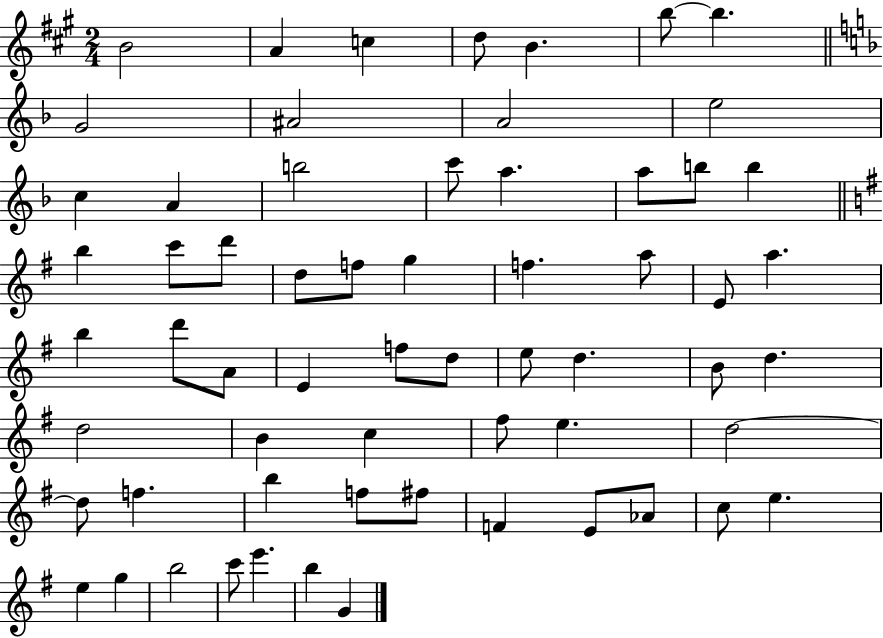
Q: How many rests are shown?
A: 0